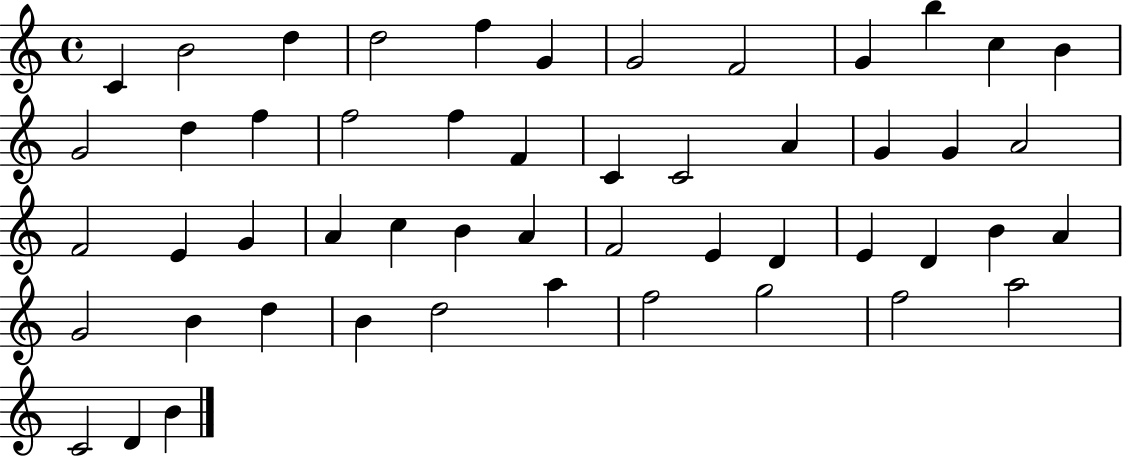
C4/q B4/h D5/q D5/h F5/q G4/q G4/h F4/h G4/q B5/q C5/q B4/q G4/h D5/q F5/q F5/h F5/q F4/q C4/q C4/h A4/q G4/q G4/q A4/h F4/h E4/q G4/q A4/q C5/q B4/q A4/q F4/h E4/q D4/q E4/q D4/q B4/q A4/q G4/h B4/q D5/q B4/q D5/h A5/q F5/h G5/h F5/h A5/h C4/h D4/q B4/q